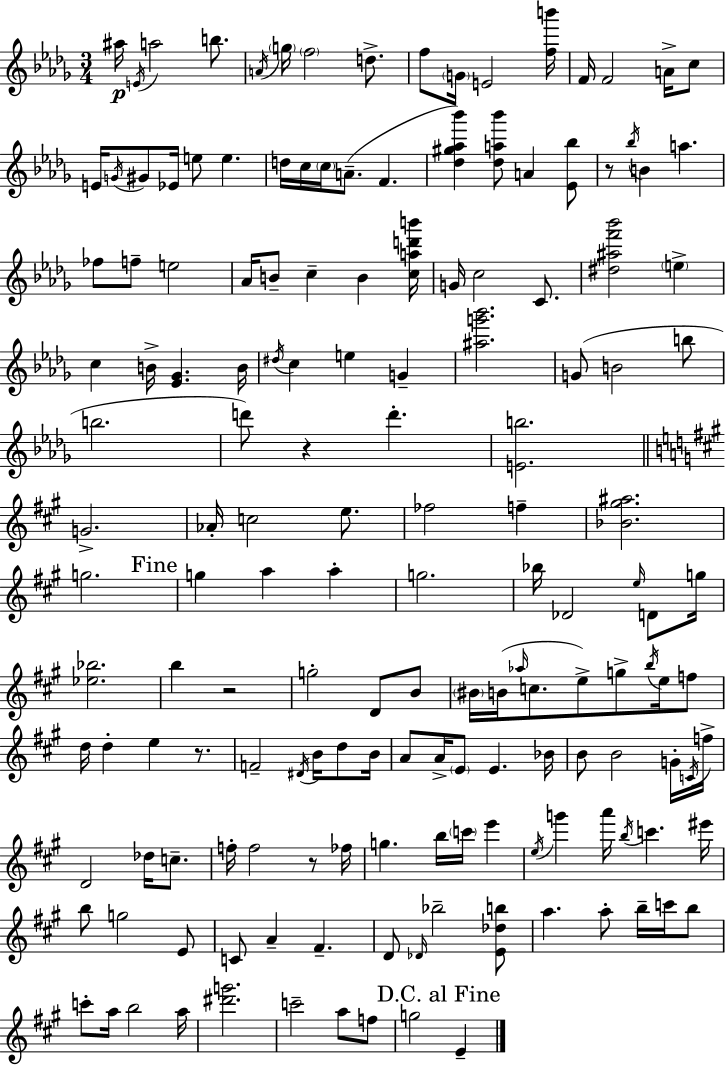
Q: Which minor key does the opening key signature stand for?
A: Bb minor